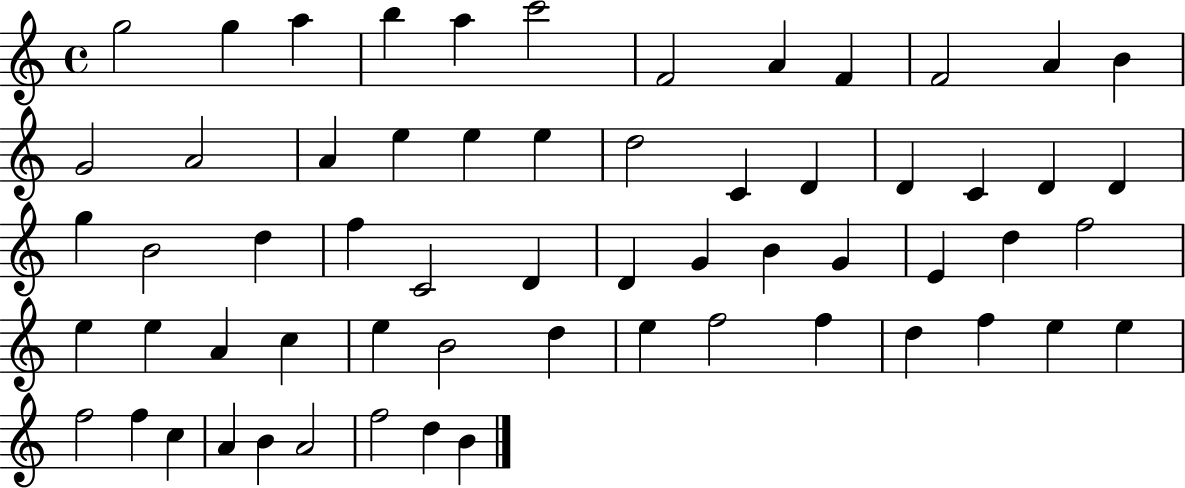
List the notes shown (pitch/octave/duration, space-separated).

G5/h G5/q A5/q B5/q A5/q C6/h F4/h A4/q F4/q F4/h A4/q B4/q G4/h A4/h A4/q E5/q E5/q E5/q D5/h C4/q D4/q D4/q C4/q D4/q D4/q G5/q B4/h D5/q F5/q C4/h D4/q D4/q G4/q B4/q G4/q E4/q D5/q F5/h E5/q E5/q A4/q C5/q E5/q B4/h D5/q E5/q F5/h F5/q D5/q F5/q E5/q E5/q F5/h F5/q C5/q A4/q B4/q A4/h F5/h D5/q B4/q